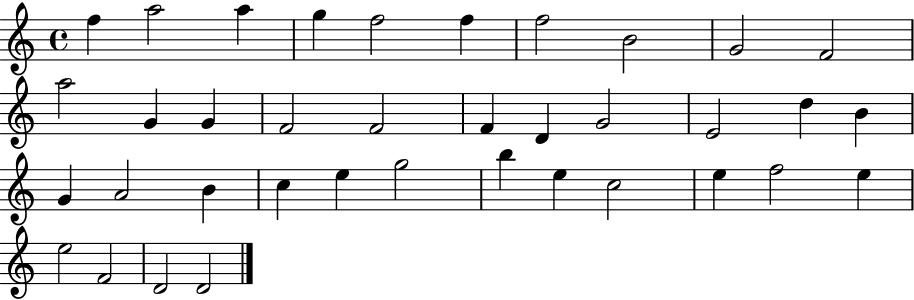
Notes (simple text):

F5/q A5/h A5/q G5/q F5/h F5/q F5/h B4/h G4/h F4/h A5/h G4/q G4/q F4/h F4/h F4/q D4/q G4/h E4/h D5/q B4/q G4/q A4/h B4/q C5/q E5/q G5/h B5/q E5/q C5/h E5/q F5/h E5/q E5/h F4/h D4/h D4/h